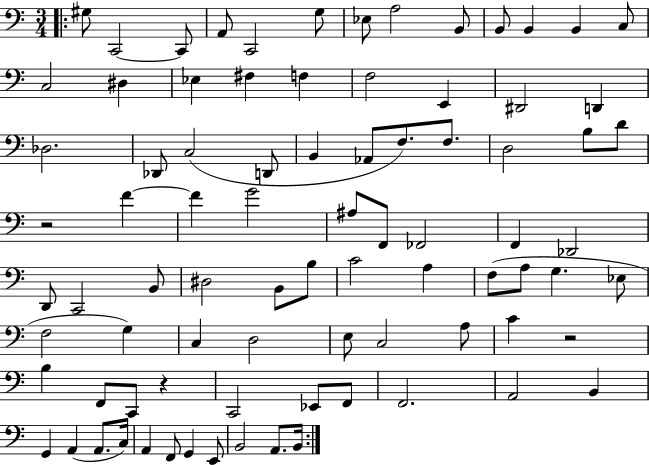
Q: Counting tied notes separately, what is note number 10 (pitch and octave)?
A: B2